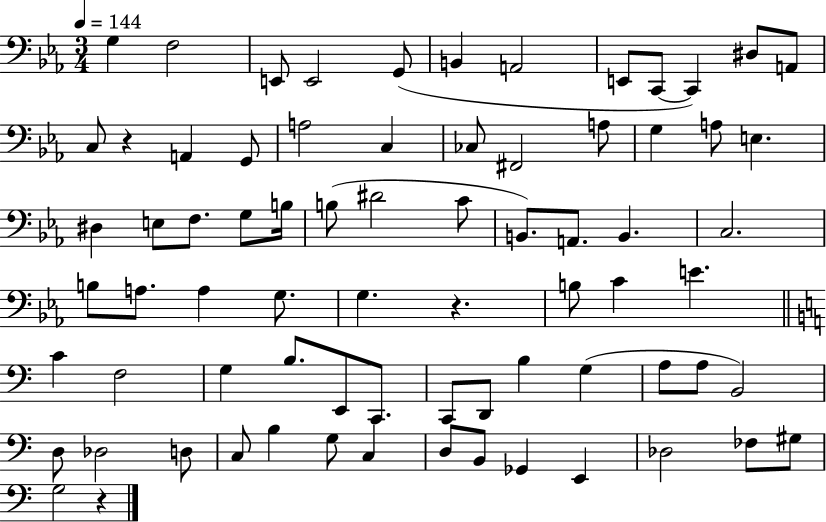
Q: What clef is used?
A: bass